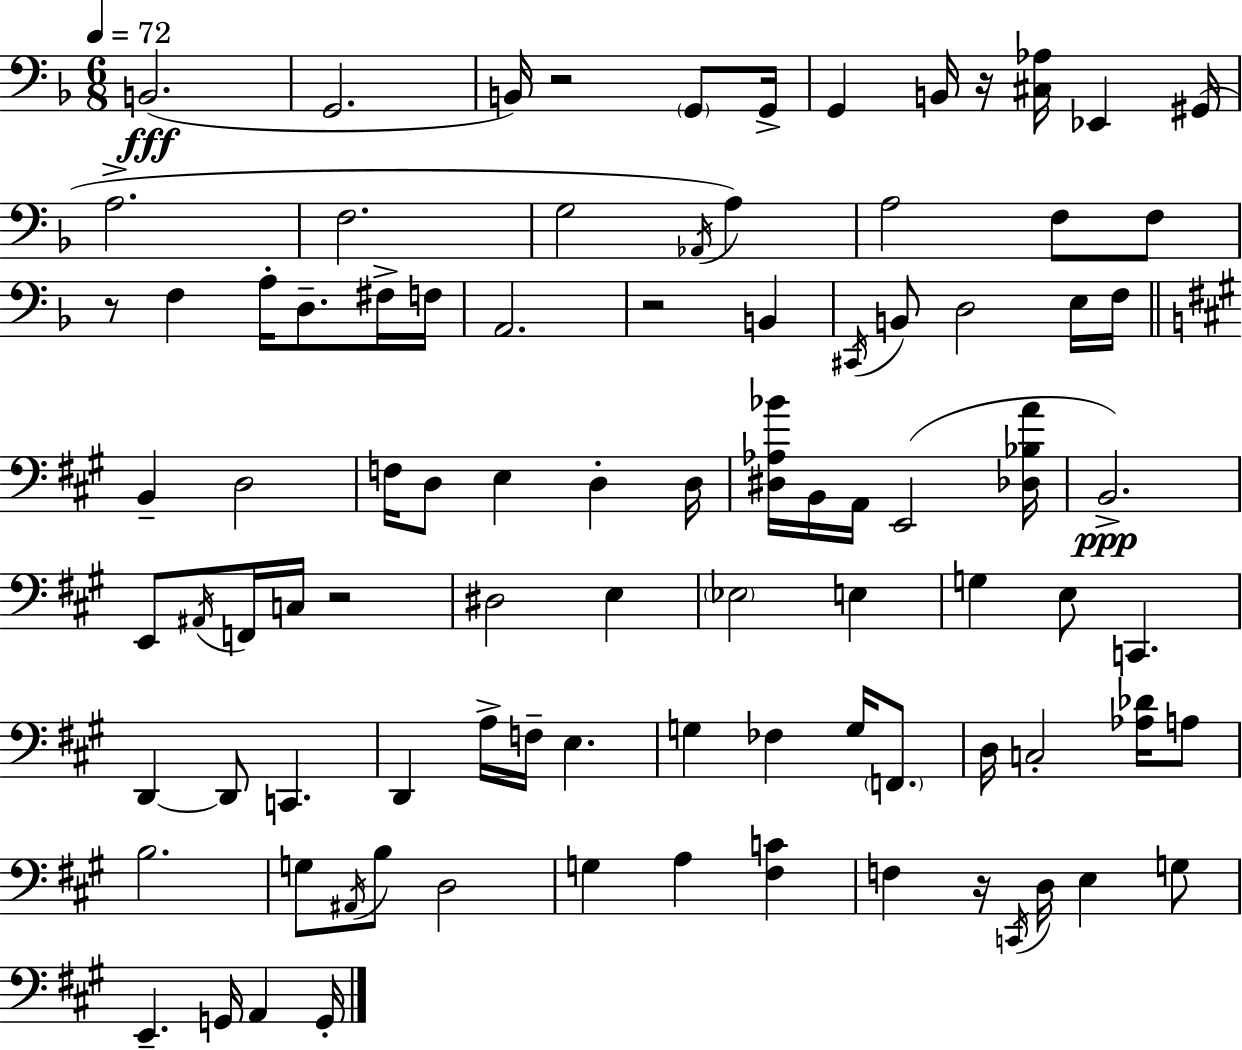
B2/h. G2/h. B2/s R/h G2/e G2/s G2/q B2/s R/s [C#3,Ab3]/s Eb2/q G#2/s A3/h. F3/h. G3/h {Ab2/s} A3/q A3/h F3/e F3/e R/e F3/q A3/s D3/e. F#3/s F3/s A2/h. R/h B2/q {C#2/s} B2/e D3/h E3/s F3/s B2/q D3/h F3/s D3/e E3/q D3/q D3/s [D#3,Ab3,Bb4]/s B2/s A2/s E2/h [Db3,Bb3,A4]/s B2/h. E2/e {A#2/s} F2/s C3/s R/h D#3/h E3/q Eb3/h E3/q G3/q E3/e C2/q. D2/q D2/e C2/q. D2/q A3/s F3/s E3/q. G3/q Fb3/q G3/s F2/e. D3/s C3/h [Ab3,Db4]/s A3/e B3/h. G3/e {A#2/s} B3/e D3/h G3/q A3/q [F#3,C4]/q F3/q R/s {C2/s} D3/s E3/q G3/e E2/q. G2/s A2/q G2/s